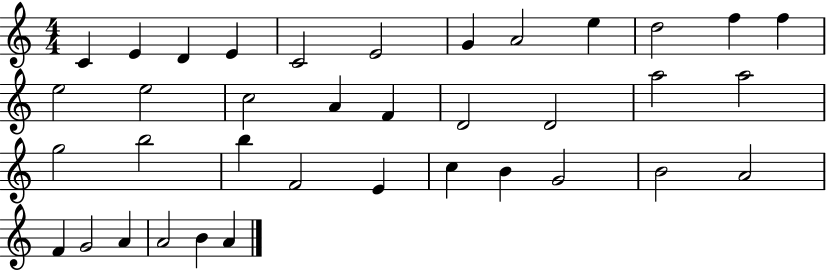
X:1
T:
M:4/4
L:1/8
K:C
C2 E2 D2 E2 | C4 E4 | G2 A4 e2 | d4 f2 f2 |
e4 e4 | c4 A2 F2 | D4 D4 | a4 a4 |
g4 b4 | b2 F4 E2 | c2 B2 G4 | B4 A4 |
F2 G4 A2 | A4 B2 A2 |]